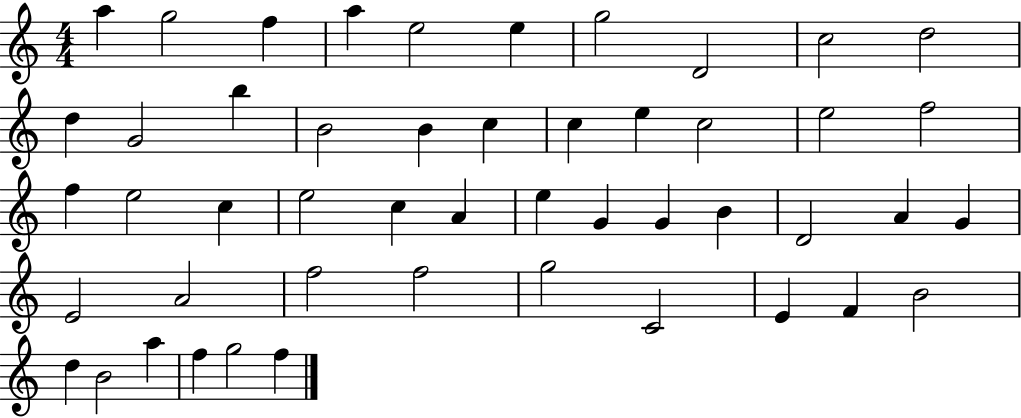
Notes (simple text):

A5/q G5/h F5/q A5/q E5/h E5/q G5/h D4/h C5/h D5/h D5/q G4/h B5/q B4/h B4/q C5/q C5/q E5/q C5/h E5/h F5/h F5/q E5/h C5/q E5/h C5/q A4/q E5/q G4/q G4/q B4/q D4/h A4/q G4/q E4/h A4/h F5/h F5/h G5/h C4/h E4/q F4/q B4/h D5/q B4/h A5/q F5/q G5/h F5/q